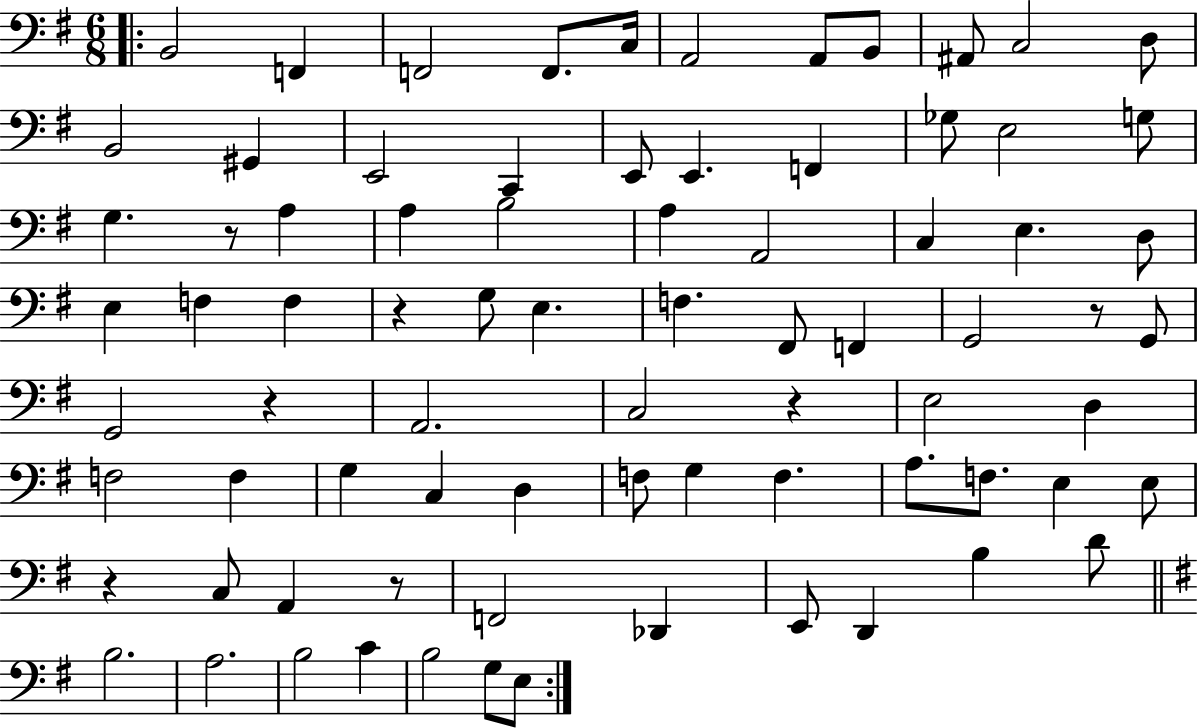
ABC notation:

X:1
T:
M:6/8
L:1/8
K:G clef=bass
|: B,,4 =F,,2 | =F,,4 =F,,3/2 C,/2 | A,,4 A,, B,, | ^A,, C,4 D, |
B,,4 ^G,,2 | E,,4 C,,2 | E,, E,,3 =F,,2 | _G, E,4 =G, |
G,3 z A,2 | A,2 B,4 | A,2 A,,4 | C,2 E,3 D, |
E,2 =F,2 =F,2 | z2 G, E,3 | =F,3 ^F,, =F,,2 | G,,4 z G,, |
G,,4 z2 | A,,6 | C,4 z2 | E,4 D,2 |
=F,4 =F,2 | G,2 C,2 D,2 | =F, G,2 =F,3 | A,3/2 =F,3/2 E,2 E, |
z2 C, A,,2 z | =F,,4 _D,,2 | E,, D,,2 B,2 D ||
K:G clef=bass
B,6 | A,6 | B,4 C2 | B,4 G, E, :|